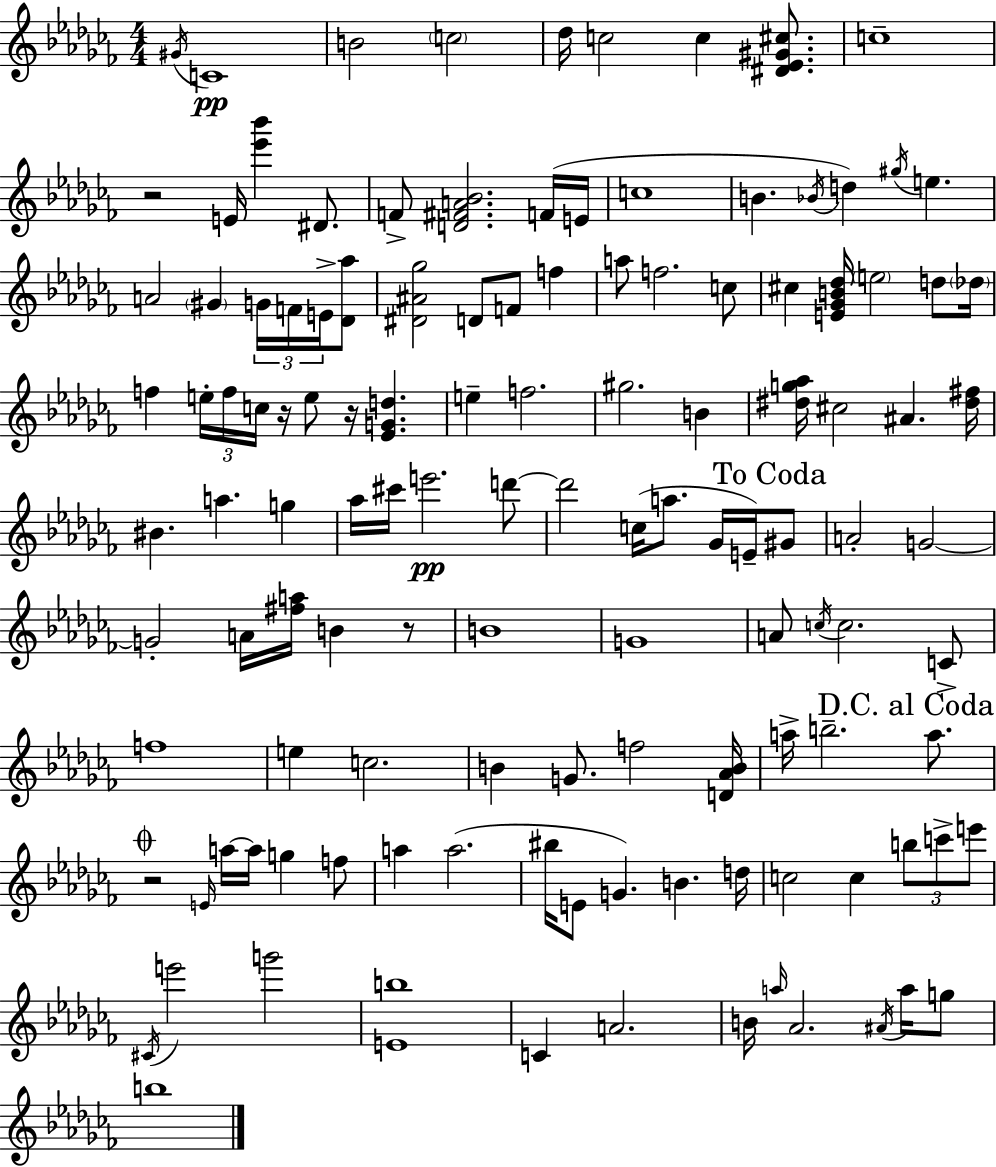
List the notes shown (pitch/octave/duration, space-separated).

{G#4/s} C4/w B4/h C5/h Db5/s C5/h C5/q [D#4,Eb4,G#4,C#5]/e. C5/w R/h E4/s [Eb6,Bb6]/q D#4/e. F4/e [D4,F#4,A4,Bb4]/h. F4/s E4/s C5/w B4/q. {Bb4/s} D5/q {G#5/s} E5/q. A4/h G#4/q 3(G4/s F4/s E4/s) [Db4,Ab5]/e [D#4,A#4,Gb5]/h D4/e F4/e F5/q A5/e F5/h. C5/e C#5/q [E4,Gb4,B4,Db5]/s E5/h D5/e Db5/s F5/q 3(E5/s F5/s C5/s) R/s E5/e R/s [Eb4,G4,D5]/q. E5/q F5/h. G#5/h. B4/q [D#5,G5,Ab5]/s C#5/h A#4/q. [D#5,F#5]/s B#4/q. A5/q. G5/q Ab5/s C#6/s E6/h. D6/e D6/h C5/s A5/e. Gb4/s E4/s G#4/e A4/h G4/h G4/h A4/s [F#5,A5]/s B4/q R/e B4/w G4/w A4/e {C5/s} C5/h. C4/e F5/w E5/q C5/h. B4/q G4/e. F5/h [D4,Ab4,B4]/s A5/s B5/h. A5/e. R/h {E4/s} A5/s A5/s G5/q F5/e A5/q A5/h. B#5/s E4/e G4/q. B4/q. D5/s C5/h C5/q 3(B5/e C6/e E6/e) {C#4/s} E6/h G6/h [E4,B5]/w C4/q A4/h. B4/s {A5/s} Ab4/h. {A#4/s} A5/s G5/e B5/w